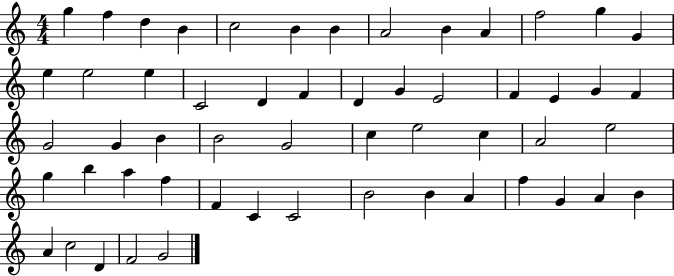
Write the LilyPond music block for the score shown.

{
  \clef treble
  \numericTimeSignature
  \time 4/4
  \key c \major
  g''4 f''4 d''4 b'4 | c''2 b'4 b'4 | a'2 b'4 a'4 | f''2 g''4 g'4 | \break e''4 e''2 e''4 | c'2 d'4 f'4 | d'4 g'4 e'2 | f'4 e'4 g'4 f'4 | \break g'2 g'4 b'4 | b'2 g'2 | c''4 e''2 c''4 | a'2 e''2 | \break g''4 b''4 a''4 f''4 | f'4 c'4 c'2 | b'2 b'4 a'4 | f''4 g'4 a'4 b'4 | \break a'4 c''2 d'4 | f'2 g'2 | \bar "|."
}